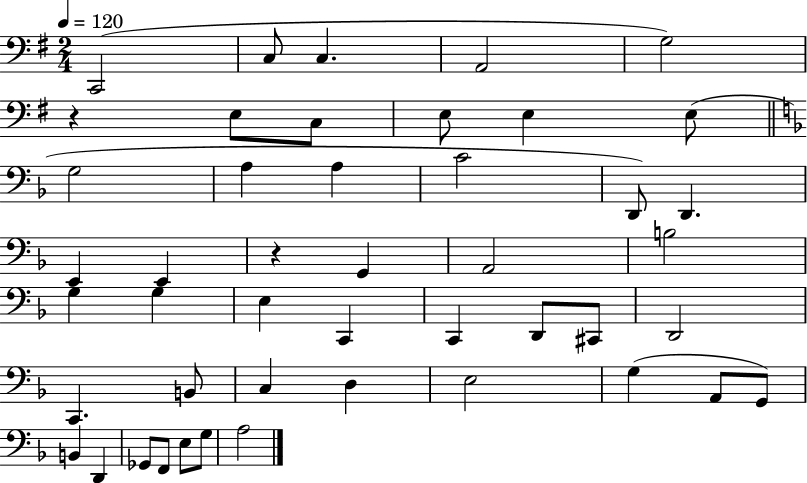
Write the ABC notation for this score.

X:1
T:
M:2/4
L:1/8
Q:1/4=120
K:G clef=bass
(C,,4 | C, C,3 | A,,4 | G,4) |
z2 E, C, | E, E,2 (E, ||
K:Dm clef=bass
G,4 | A,2 A,2 | C4 | D,,) D,,3 |
E,,2 E,,2 | z2 G,,2 | A,,4 | =B,4 |
G,2 G,2 | E,2 C,,2 | C,,2 D,, ^C,, | D,,4 |
C,,3 =B,, | C,2 D,2 | E,4 | (G,2 A,, G,,) |
=B,,2 D,,2 | _G,, F,, E, =G, | A,4 |]